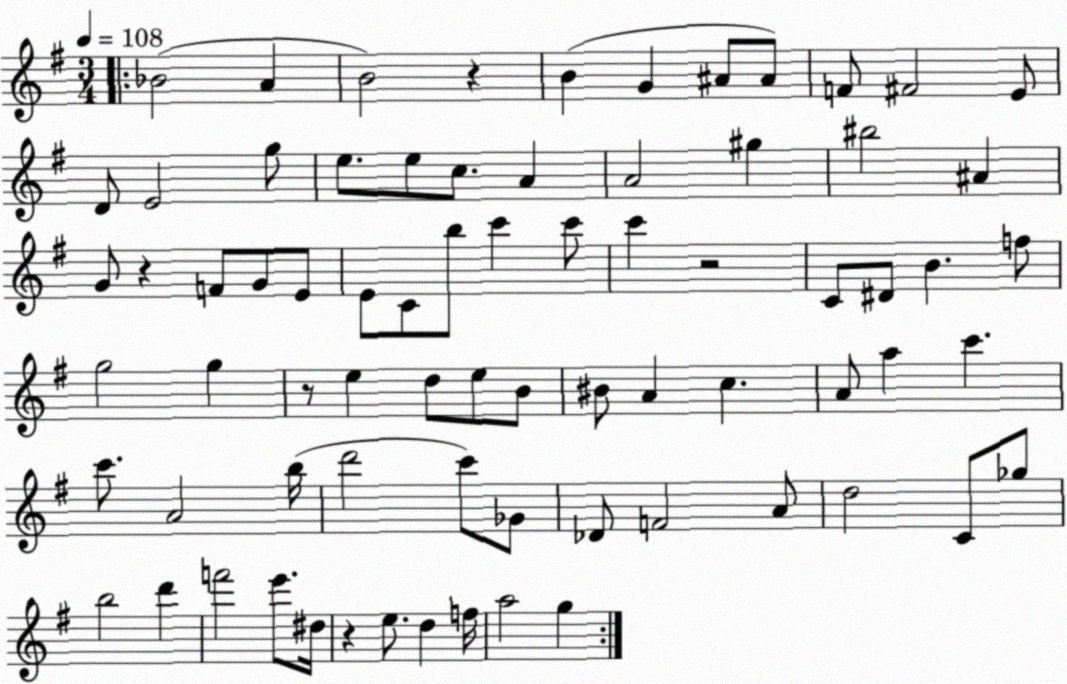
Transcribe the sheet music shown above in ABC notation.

X:1
T:
M:3/4
L:1/8
Q:1/4=108
K:G
|: (_B4 A2 | B4) z2 | (B2 G2 ^A ^A) | =F ^F4 E |
D E4 g | e3/2 e c3/2 A2 | A4 ^g2 | ^b4 ^A2 |
G z2 =F G E | E C b c'2 c' | c'2 z4 | C ^D B3 =f |
g4 g2 | z e2 d e B | ^B A2 c3 | A a2 c'3 |
c'3/2 A4 (b/2 | d'4 c') _G | _D =F4 A | d4 C _g |
b4 d'2 | =f'4 e'3/2 ^d/2 | z2 e3/2 d2 =f/2 | a4 g2 :|